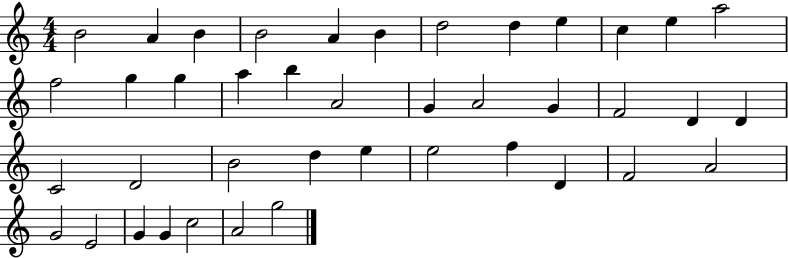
B4/h A4/q B4/q B4/h A4/q B4/q D5/h D5/q E5/q C5/q E5/q A5/h F5/h G5/q G5/q A5/q B5/q A4/h G4/q A4/h G4/q F4/h D4/q D4/q C4/h D4/h B4/h D5/q E5/q E5/h F5/q D4/q F4/h A4/h G4/h E4/h G4/q G4/q C5/h A4/h G5/h